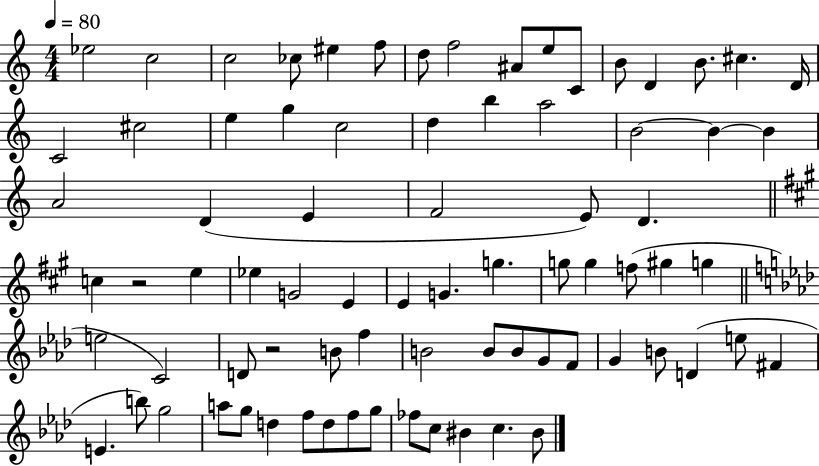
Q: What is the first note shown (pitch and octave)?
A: Eb5